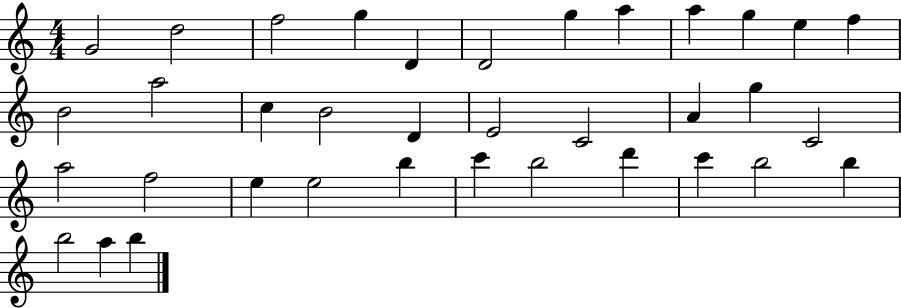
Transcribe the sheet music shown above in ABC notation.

X:1
T:
M:4/4
L:1/8
K:C
G4 d4 | f4 g2 D2 | D4 g2 a2 | a2 g2 e2 f2 |
B4 a4 | c2 B4 D2 | E4 C4 | A2 g2 C4 |
a4 f4 | e2 e4 b2 | c'2 b4 d'2 | c'2 b4 b2 |
b4 a2 b2 |]